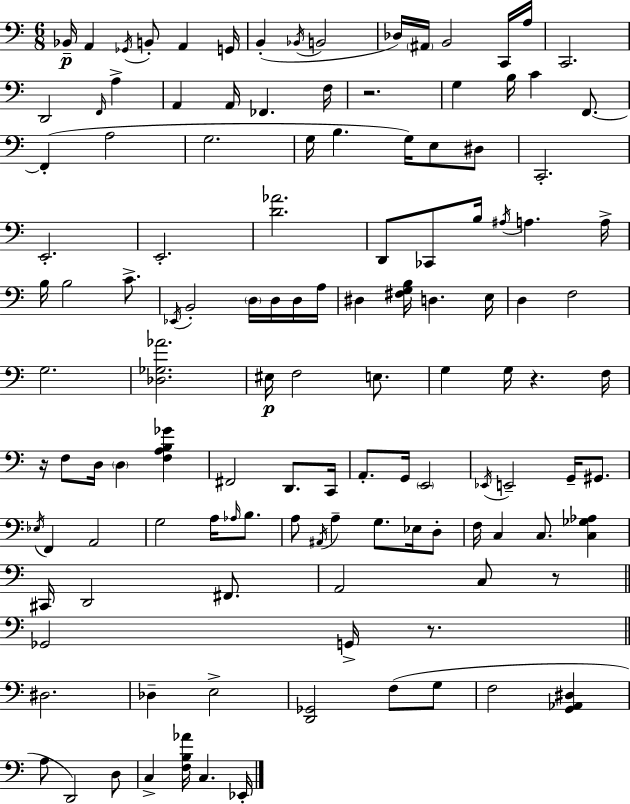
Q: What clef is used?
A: bass